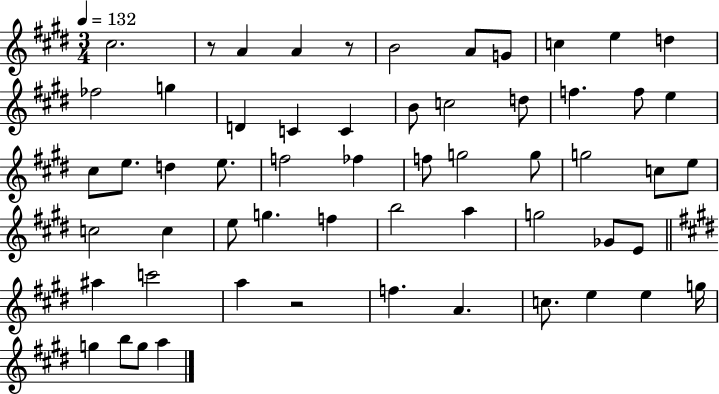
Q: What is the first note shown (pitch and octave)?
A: C#5